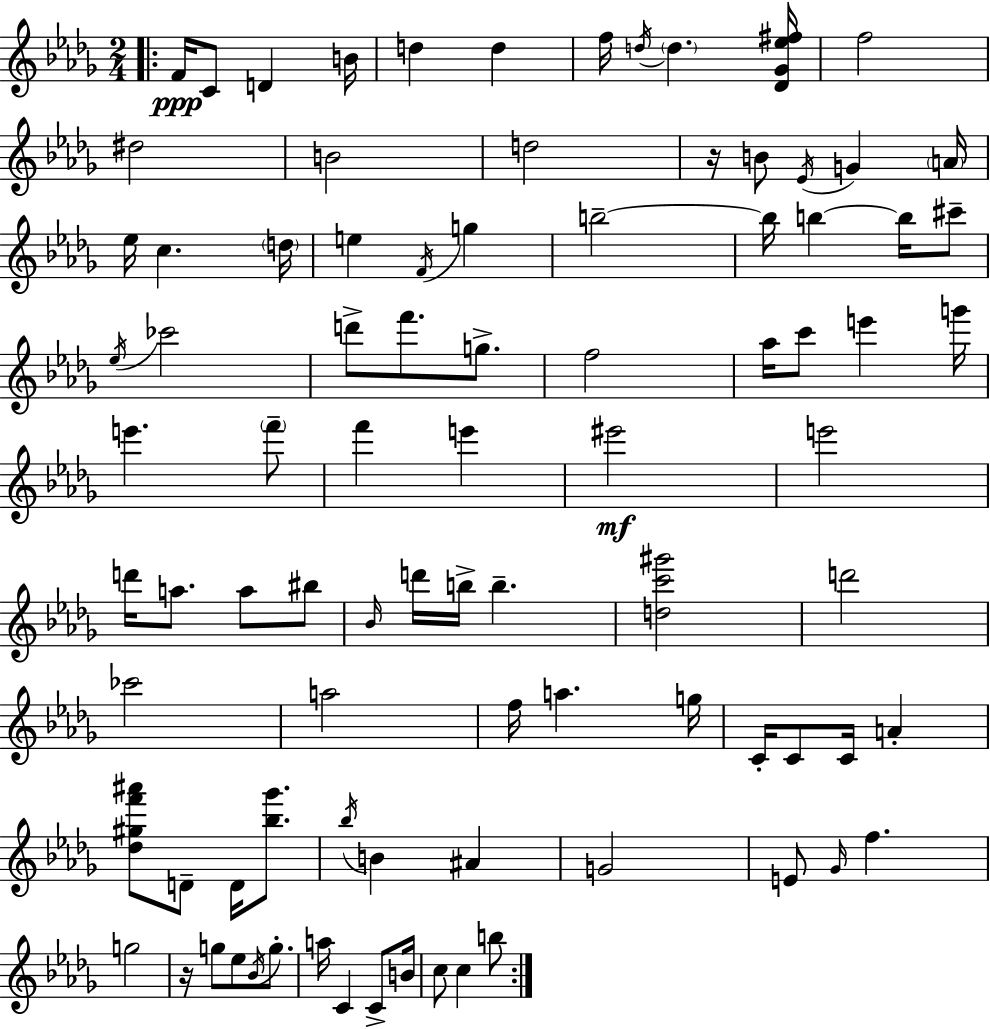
X:1
T:
M:2/4
L:1/8
K:Bbm
|: !ppp!F/2 C =D2 =B/2 | =d2 =d2 | f/2 {/=d/2} =d3 [_DGe^f]/2 | f4 |
^d4 | =B4 | =d4 | z/2 =B {/E/2} =G2 =A/2 |
e/2 c3 =d/2 | =e2 {/F/2} =g2 | !tenuto!=b4- | =b/2 =b2- =b/2 !tenuto!^c' |
{/e/2} _c'4 | !accent!=d' f'3/2 !accent!=g3/2 | f4 | a/2 c' =e'2 =g'/2 |
=e'3 !tenuto!f' | f'2 =e'2 | !mf!^e'4 | =e'4 |
=d'/2 =a3/2 =a ^b | {B/2} =d'/2 !accent!=b/2 !tenuto!=b3 | [=dc'^g']4 | =d'4 |
_c'4 | =a4 | f/2 =a3 =g/2 | .C/2 C C/2 .=A2 |
[d^gf'^a'] !tenuto!=D =D/2 [b_g']3/2 | {/b/2} =B2 ^A2 | =G4 | =E {G/2} f3 |
=g4 | z/2 =g e {/B/2} .=g3/2 | =a/2 C2 !accent!C =B/2 | c c2 =b :|